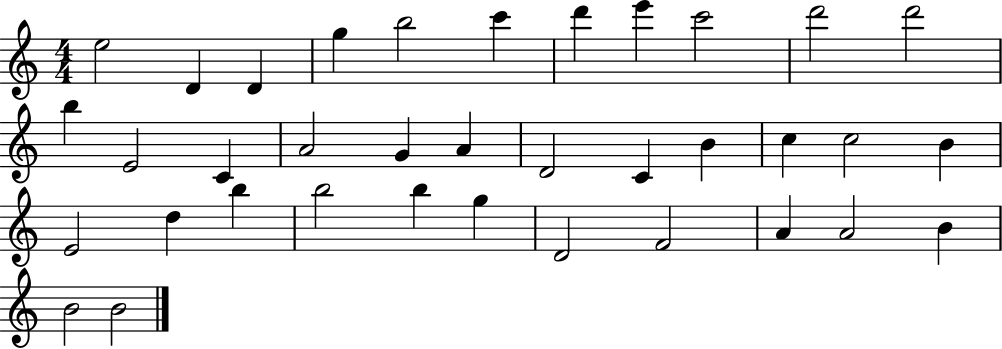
X:1
T:
M:4/4
L:1/8
K:C
e4 D2 D2 | g2 b4 c'2 | d'2 e'2 c'4 | d'4 d'4 |
b2 E4 C2 | A4 G2 A2 | D4 C2 B2 | c2 c4 B2 |
E4 d2 b2 | b4 b2 g2 | D4 F4 | A2 A4 B2 |
B4 B4 |]